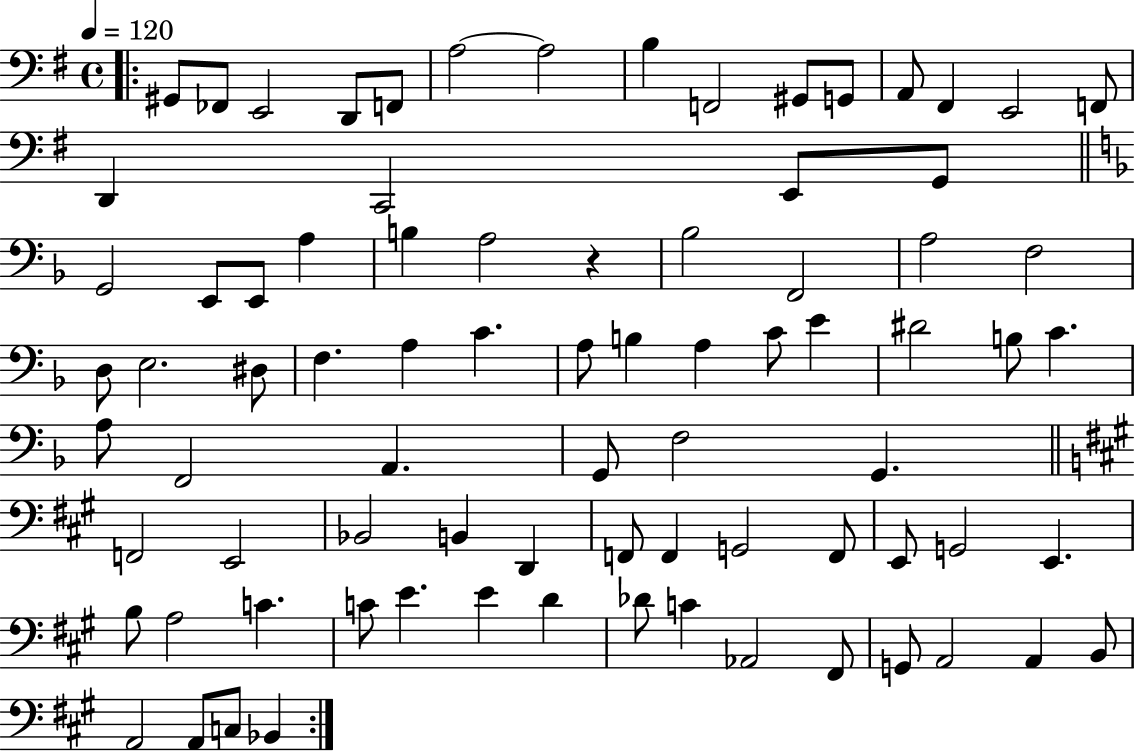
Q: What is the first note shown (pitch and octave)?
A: G#2